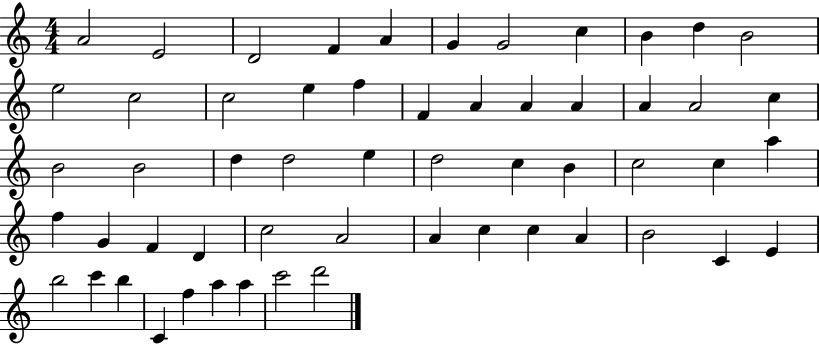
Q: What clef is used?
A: treble